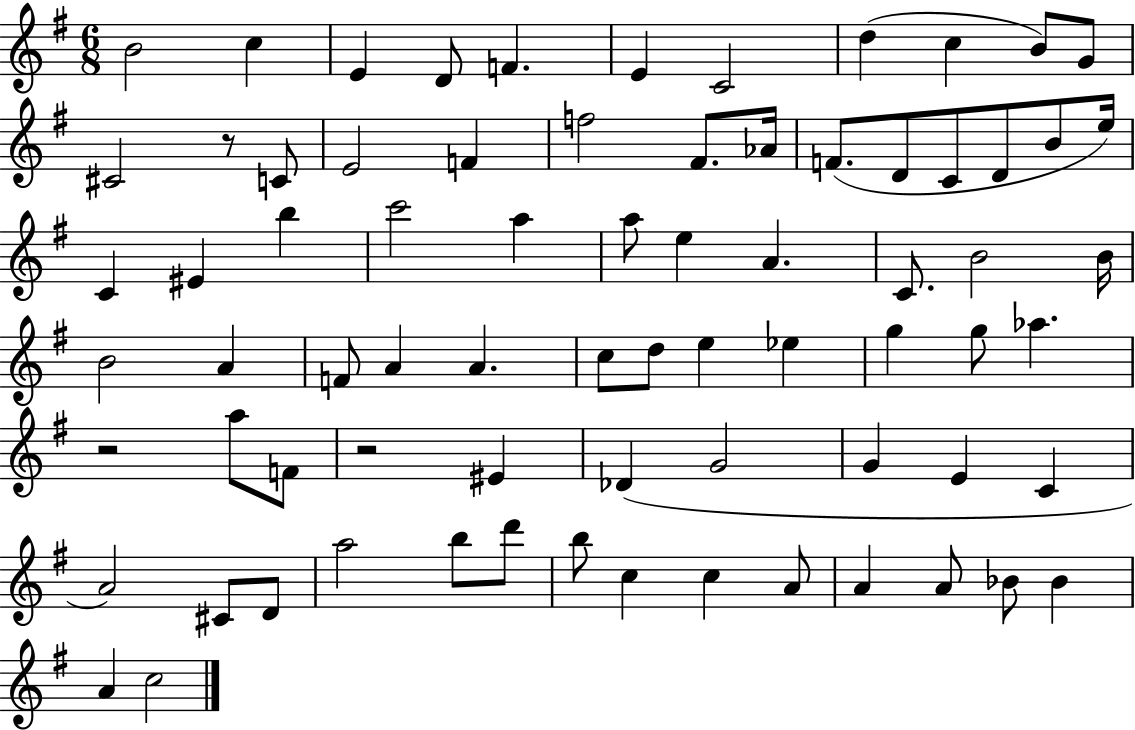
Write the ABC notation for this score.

X:1
T:
M:6/8
L:1/8
K:G
B4 c2 | E2 D =F3 | E2 C4 | (d2 c2 B) G |
^C4 z =C | E4 =F2 | =f4 ^F3/2 _A/2 | (=F3/2 D C D B e/2) |
C2 ^E2 b2 | c'4 a2 | a e2 A3 | C3/2 B4 B/2 |
B4 A2 | =F A2 A3 | c d e2 _e2 | g2 g _a3 |
z4 a =F | z4 ^E2 | (_D2 G4 | G2 E2 C2 |
A4) ^C D | a4 b d' | b c2 c2 A | A2 A _B _B2 |
A2 c4 |]